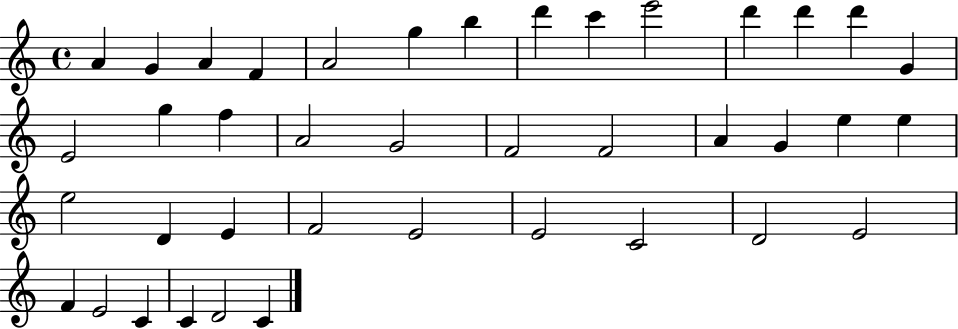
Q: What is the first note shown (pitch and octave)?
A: A4